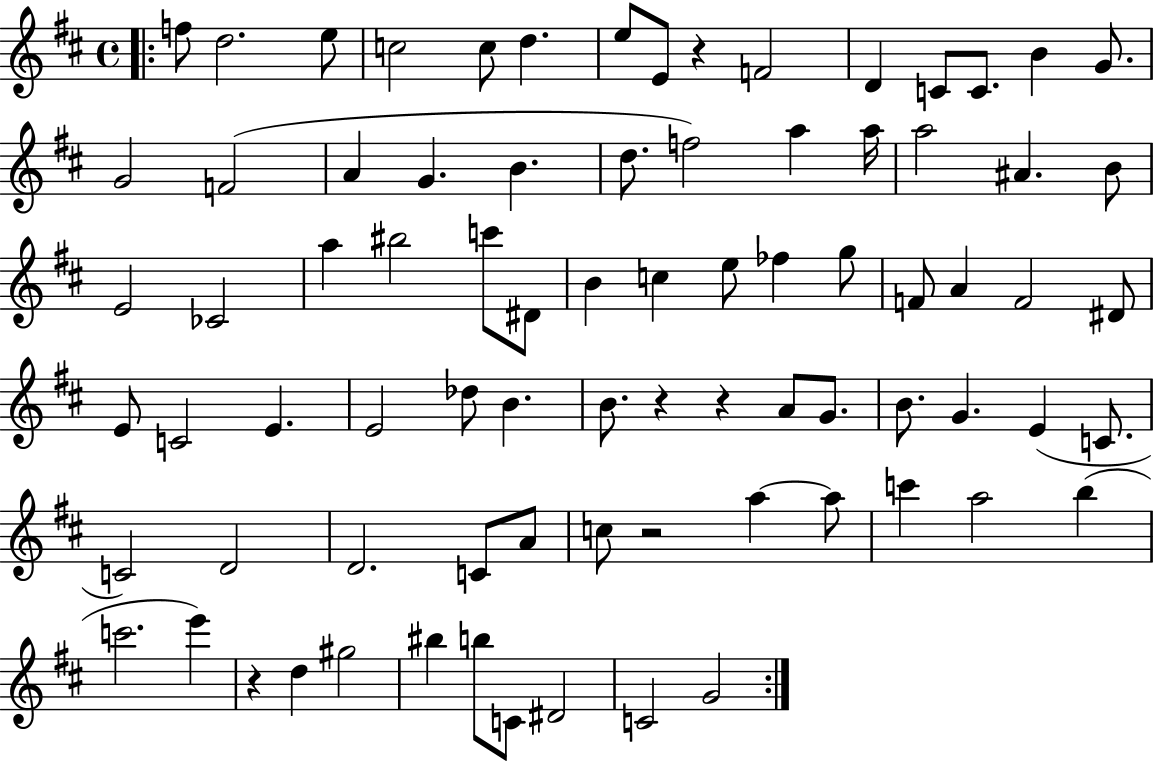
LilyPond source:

{
  \clef treble
  \time 4/4
  \defaultTimeSignature
  \key d \major
  \repeat volta 2 { \bar ".|:" f''8 d''2. e''8 | c''2 c''8 d''4. | e''8 e'8 r4 f'2 | d'4 c'8 c'8. b'4 g'8. | \break g'2 f'2( | a'4 g'4. b'4. | d''8. f''2) a''4 a''16 | a''2 ais'4. b'8 | \break e'2 ces'2 | a''4 bis''2 c'''8 dis'8 | b'4 c''4 e''8 fes''4 g''8 | f'8 a'4 f'2 dis'8 | \break e'8 c'2 e'4. | e'2 des''8 b'4. | b'8. r4 r4 a'8 g'8. | b'8. g'4. e'4( c'8. | \break c'2) d'2 | d'2. c'8 a'8 | c''8 r2 a''4~ a''8 | c'''4 a''2 b''4( | \break c'''2. e'''4) | r4 d''4 gis''2 | bis''4 b''8 c'8 dis'2 | c'2 g'2 | \break }
}